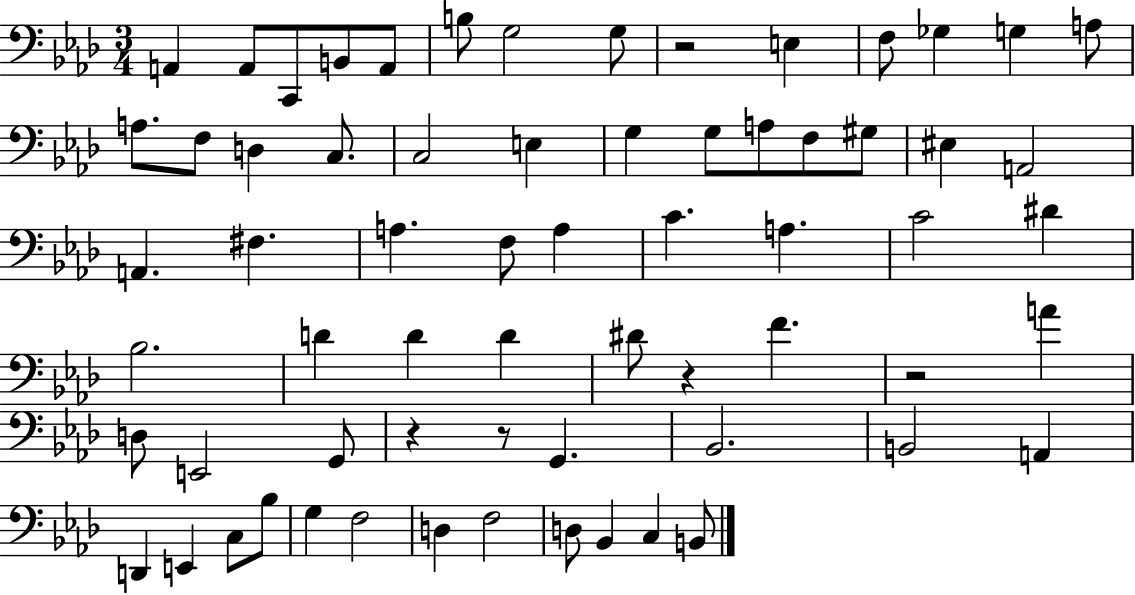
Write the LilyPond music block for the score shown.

{
  \clef bass
  \numericTimeSignature
  \time 3/4
  \key aes \major
  a,4 a,8 c,8 b,8 a,8 | b8 g2 g8 | r2 e4 | f8 ges4 g4 a8 | \break a8. f8 d4 c8. | c2 e4 | g4 g8 a8 f8 gis8 | eis4 a,2 | \break a,4. fis4. | a4. f8 a4 | c'4. a4. | c'2 dis'4 | \break bes2. | d'4 d'4 d'4 | dis'8 r4 f'4. | r2 a'4 | \break d8 e,2 g,8 | r4 r8 g,4. | bes,2. | b,2 a,4 | \break d,4 e,4 c8 bes8 | g4 f2 | d4 f2 | d8 bes,4 c4 b,8 | \break \bar "|."
}